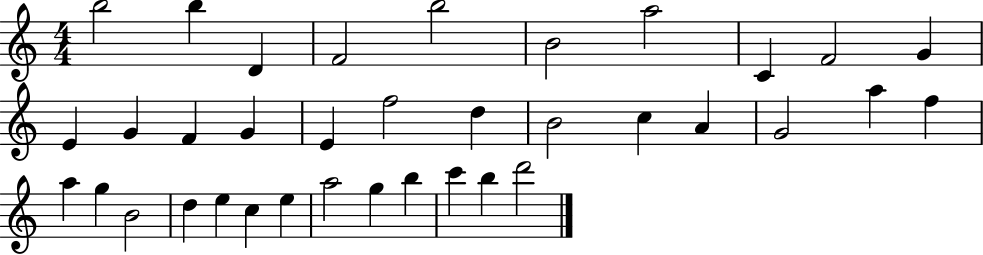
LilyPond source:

{
  \clef treble
  \numericTimeSignature
  \time 4/4
  \key c \major
  b''2 b''4 d'4 | f'2 b''2 | b'2 a''2 | c'4 f'2 g'4 | \break e'4 g'4 f'4 g'4 | e'4 f''2 d''4 | b'2 c''4 a'4 | g'2 a''4 f''4 | \break a''4 g''4 b'2 | d''4 e''4 c''4 e''4 | a''2 g''4 b''4 | c'''4 b''4 d'''2 | \break \bar "|."
}